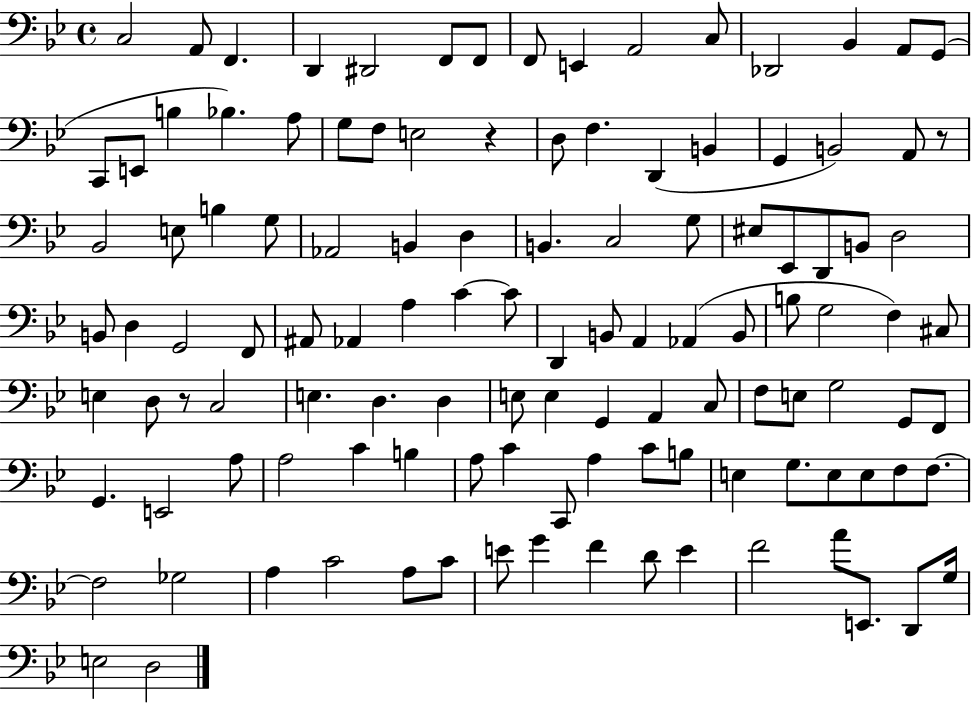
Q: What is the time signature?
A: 4/4